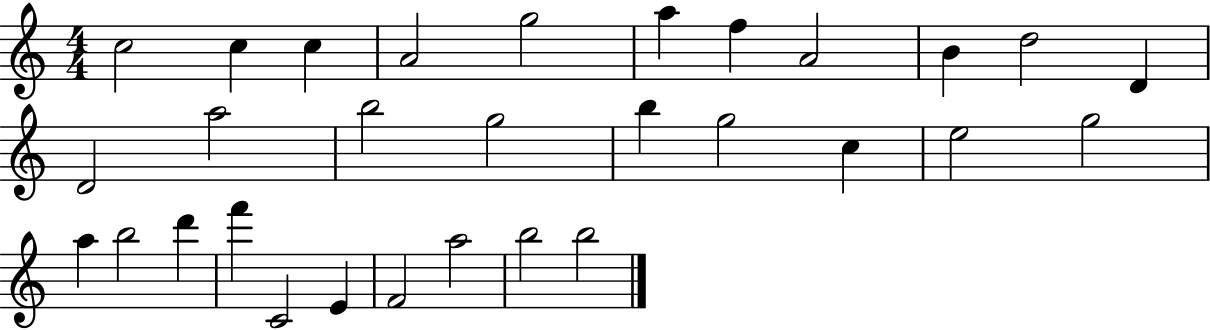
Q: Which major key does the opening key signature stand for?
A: C major